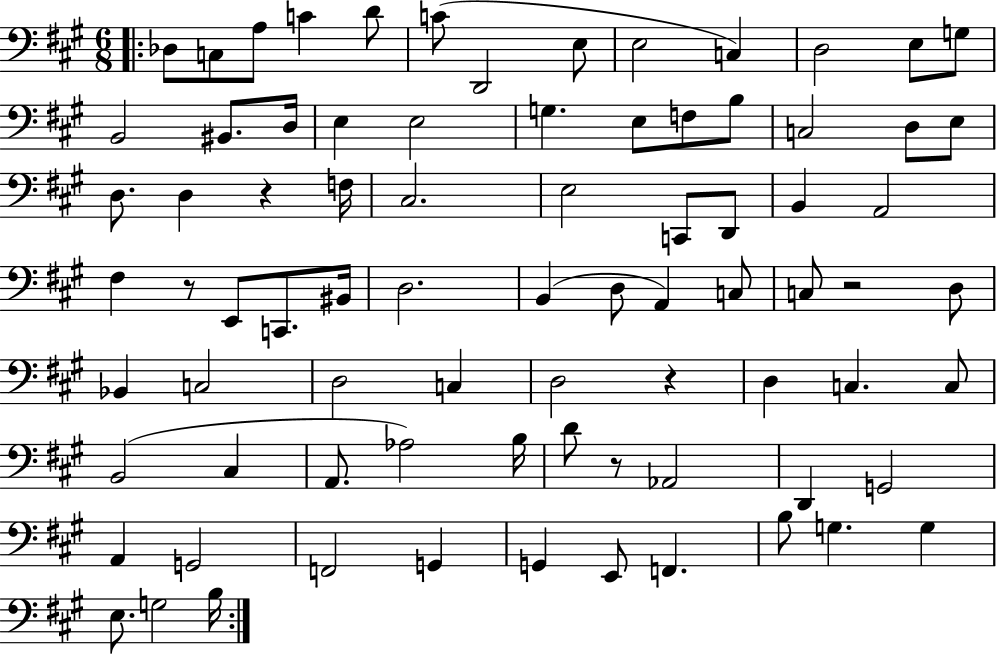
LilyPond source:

{
  \clef bass
  \numericTimeSignature
  \time 6/8
  \key a \major
  \repeat volta 2 { \bar ".|:" des8 c8 a8 c'4 d'8 | c'8( d,2 e8 | e2 c4) | d2 e8 g8 | \break b,2 bis,8. d16 | e4 e2 | g4. e8 f8 b8 | c2 d8 e8 | \break d8. d4 r4 f16 | cis2. | e2 c,8 d,8 | b,4 a,2 | \break fis4 r8 e,8 c,8. bis,16 | d2. | b,4( d8 a,4) c8 | c8 r2 d8 | \break bes,4 c2 | d2 c4 | d2 r4 | d4 c4. c8 | \break b,2( cis4 | a,8. aes2) b16 | d'8 r8 aes,2 | d,4 g,2 | \break a,4 g,2 | f,2 g,4 | g,4 e,8 f,4. | b8 g4. g4 | \break e8. g2 b16 | }
}